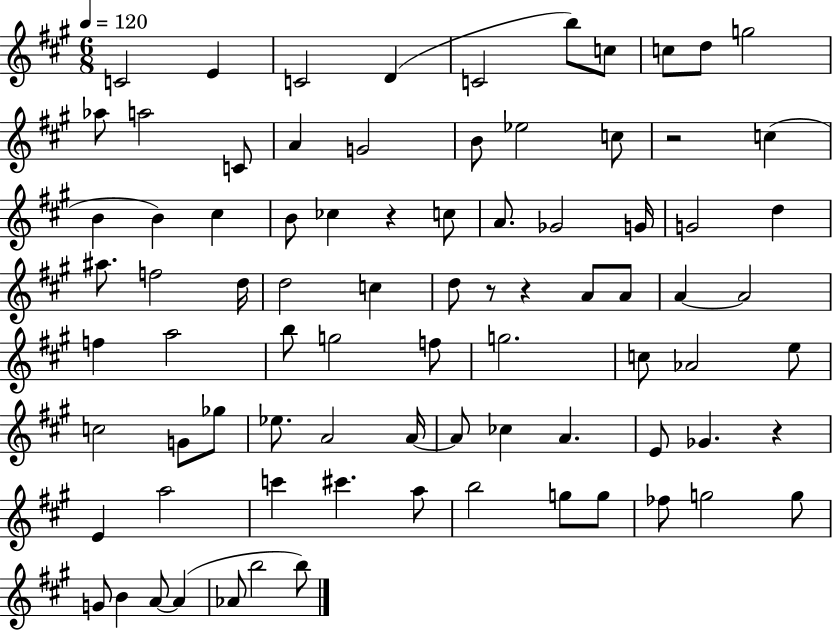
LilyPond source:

{
  \clef treble
  \numericTimeSignature
  \time 6/8
  \key a \major
  \tempo 4 = 120
  c'2 e'4 | c'2 d'4( | c'2 b''8) c''8 | c''8 d''8 g''2 | \break aes''8 a''2 c'8 | a'4 g'2 | b'8 ees''2 c''8 | r2 c''4( | \break b'4 b'4) cis''4 | b'8 ces''4 r4 c''8 | a'8. ges'2 g'16 | g'2 d''4 | \break ais''8. f''2 d''16 | d''2 c''4 | d''8 r8 r4 a'8 a'8 | a'4~ a'2 | \break f''4 a''2 | b''8 g''2 f''8 | g''2. | c''8 aes'2 e''8 | \break c''2 g'8 ges''8 | ees''8. a'2 a'16~ | a'8 ces''4 a'4. | e'8 ges'4. r4 | \break e'4 a''2 | c'''4 cis'''4. a''8 | b''2 g''8 g''8 | fes''8 g''2 g''8 | \break g'8 b'4 a'8~ a'4( | aes'8 b''2 b''8) | \bar "|."
}